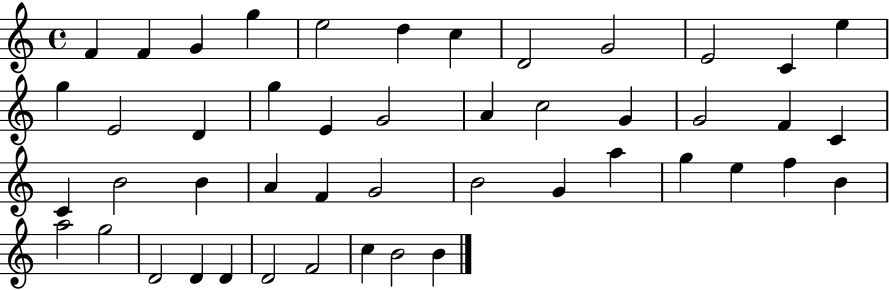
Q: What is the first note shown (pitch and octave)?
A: F4